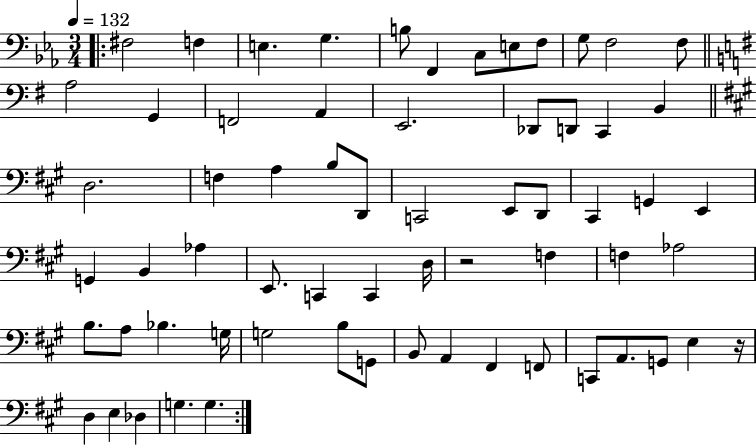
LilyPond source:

{
  \clef bass
  \numericTimeSignature
  \time 3/4
  \key ees \major
  \tempo 4 = 132
  \repeat volta 2 { \bar ".|:" fis2 f4 | e4. g4. | b8 f,4 c8 e8 f8 | g8 f2 f8 | \break \bar "||" \break \key g \major a2 g,4 | f,2 a,4 | e,2. | des,8 d,8 c,4 b,4 | \break \bar "||" \break \key a \major d2. | f4 a4 b8 d,8 | c,2 e,8 d,8 | cis,4 g,4 e,4 | \break g,4 b,4 aes4 | e,8. c,4 c,4 d16 | r2 f4 | f4 aes2 | \break b8. a8 bes4. g16 | g2 b8 g,8 | b,8 a,4 fis,4 f,8 | c,8 a,8. g,8 e4 r16 | \break d4 e4 des4 | g4. g4. | }
}